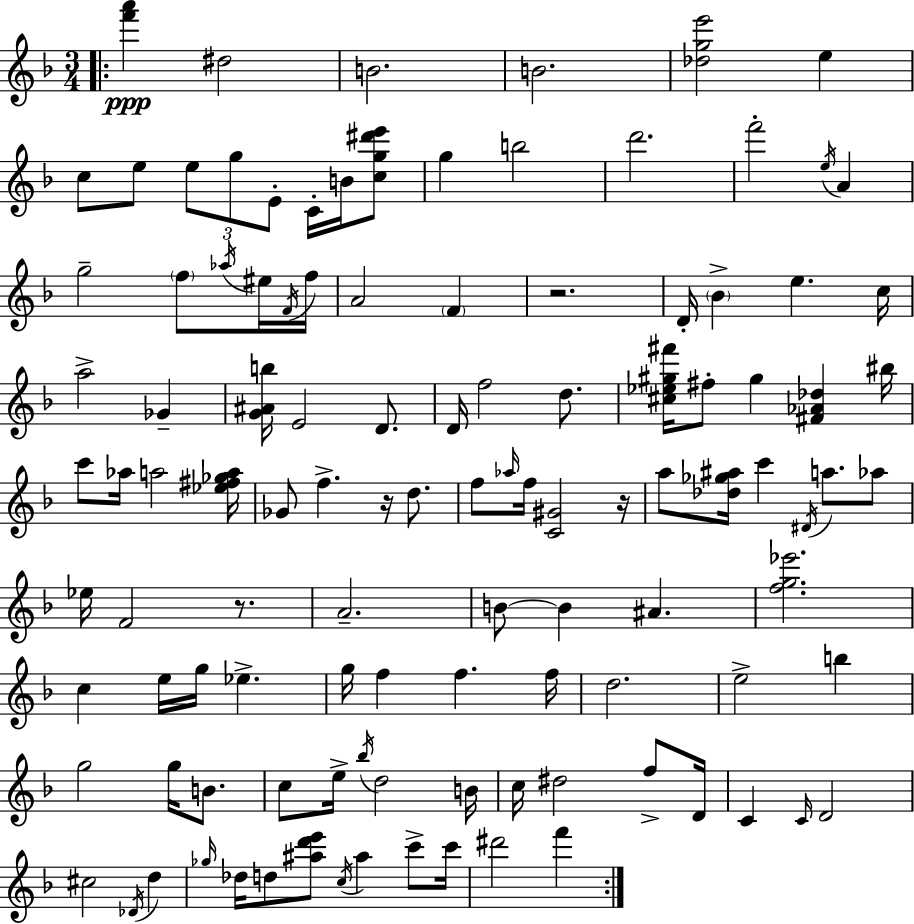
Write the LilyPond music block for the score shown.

{
  \clef treble
  \numericTimeSignature
  \time 3/4
  \key d \minor
  \repeat volta 2 { \bar ".|:" <f''' a'''>4\ppp dis''2 | b'2. | b'2. | <des'' g'' e'''>2 e''4 | \break c''8 e''8 \tuplet 3/2 { e''8 g''8 e'8-. } c'16-. b'16 <c'' g'' dis''' e'''>8 | g''4 b''2 | d'''2. | f'''2-. \acciaccatura { e''16 } a'4 | \break g''2-- \parenthesize f''8 \acciaccatura { aes''16 } eis''16 \acciaccatura { f'16 } f''16 | a'2 \parenthesize f'4 | r2. | d'16-. \parenthesize bes'4-> e''4. c''16 | \break a''2-> ges'4-- | <g' ais' b''>16 e'2 d'8. | d'16 f''2 d''8. | <cis'' ees'' gis'' fis'''>16 fis''8-. gis''4 <fis' aes' des''>4 bis''16 | \break c'''8 aes''16 a''2 <ees'' fis'' ges'' a''>16 | ges'8 f''4.-> r16 d''8. | f''8 \grace { aes''16 } f''16 <c' gis'>2 r16 | a''8 <des'' ges'' ais''>16 c'''4 \acciaccatura { dis'16 } a''8. aes''8 | \break ees''16 f'2 r8. | a'2.-- | b'8~ b'4 ais'4. | <f'' g'' ees'''>2. | \break c''4 e''16 g''16 ees''4.-> | g''16 f''4 f''4. f''16 | d''2. | e''2-> b''4 | \break g''2 g''16 b'8. | c''8 e''16-> \acciaccatura { bes''16 } d''2 b'16 | c''16 dis''2 f''8-> d'16 | c'4 \grace { c'16 } d'2 | \break cis''2 \acciaccatura { des'16 } d''4 | \grace { ges''16 } des''16 d''8 <ais'' d''' e'''>8 \acciaccatura { c''16 } ais''4 c'''8-> c'''16 | dis'''2 f'''4 | }
}